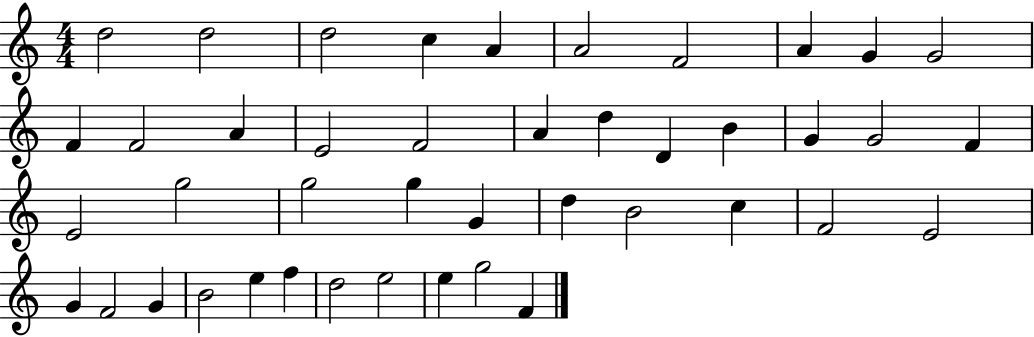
D5/h D5/h D5/h C5/q A4/q A4/h F4/h A4/q G4/q G4/h F4/q F4/h A4/q E4/h F4/h A4/q D5/q D4/q B4/q G4/q G4/h F4/q E4/h G5/h G5/h G5/q G4/q D5/q B4/h C5/q F4/h E4/h G4/q F4/h G4/q B4/h E5/q F5/q D5/h E5/h E5/q G5/h F4/q